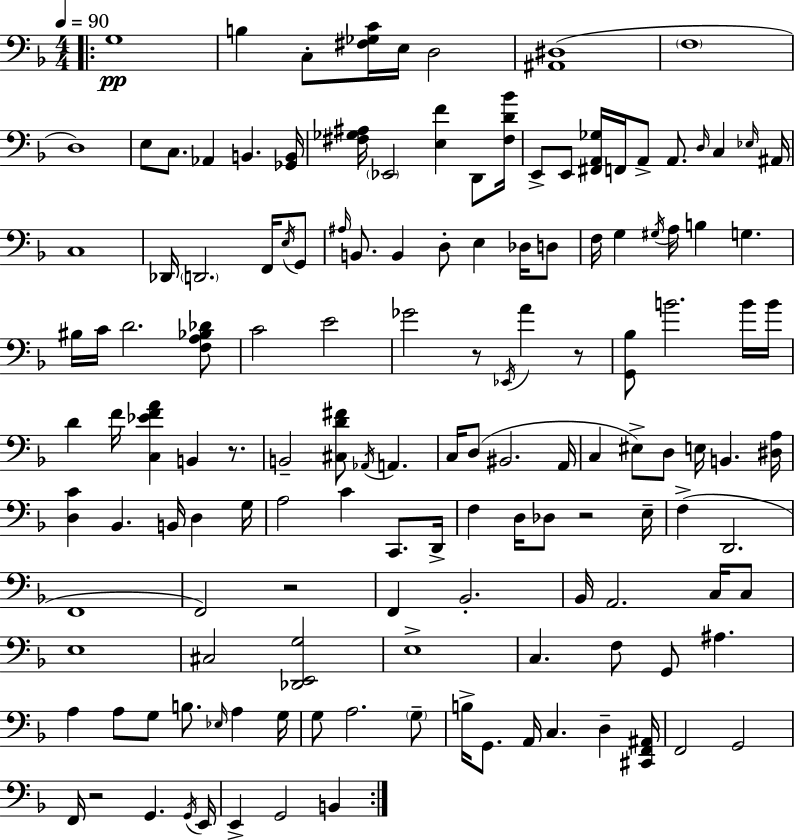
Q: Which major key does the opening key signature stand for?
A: F major